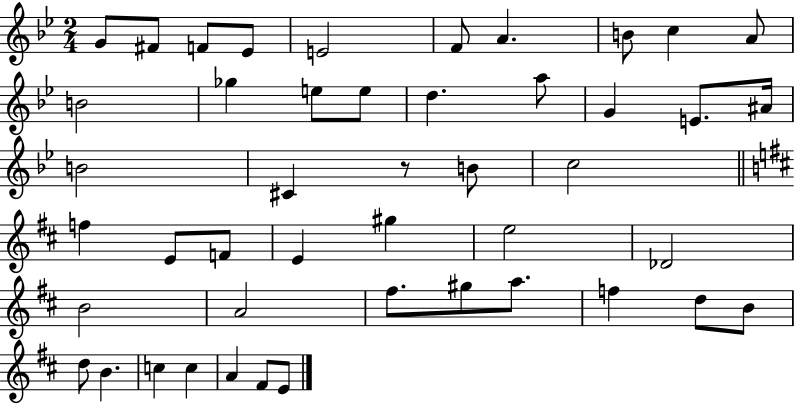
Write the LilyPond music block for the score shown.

{
  \clef treble
  \numericTimeSignature
  \time 2/4
  \key bes \major
  g'8 fis'8 f'8 ees'8 | e'2 | f'8 a'4. | b'8 c''4 a'8 | \break b'2 | ges''4 e''8 e''8 | d''4. a''8 | g'4 e'8. ais'16 | \break b'2 | cis'4 r8 b'8 | c''2 | \bar "||" \break \key b \minor f''4 e'8 f'8 | e'4 gis''4 | e''2 | des'2 | \break b'2 | a'2 | fis''8. gis''8 a''8. | f''4 d''8 b'8 | \break d''8 b'4. | c''4 c''4 | a'4 fis'8 e'8 | \bar "|."
}